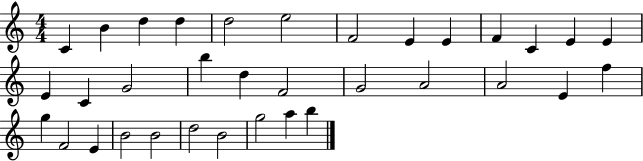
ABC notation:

X:1
T:
M:4/4
L:1/8
K:C
C2 B2 d2 d2 | d4 e4 | F4 E2 E2 | F2 C2 E2 E2 |
E2 C2 G4 | b2 d2 F4 | G4 A4 | A4 E2 f2 |
g2 F4 E2 | B4 B4 | d4 B4 | g4 a2 b2 |]